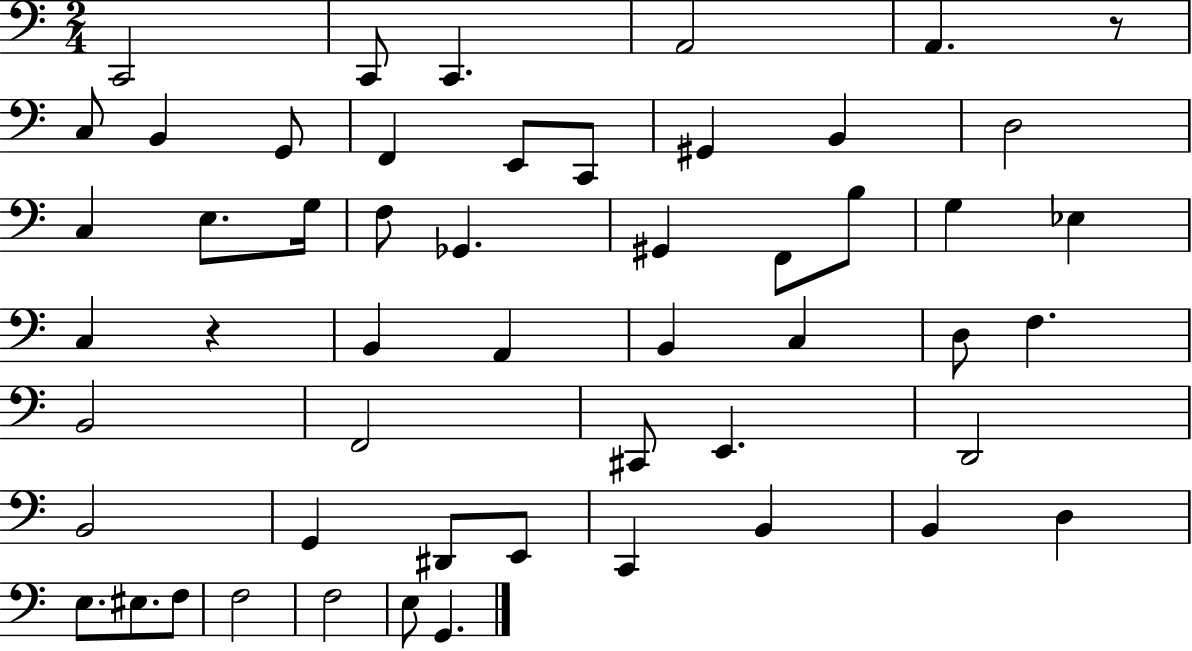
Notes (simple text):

C2/h C2/e C2/q. A2/h A2/q. R/e C3/e B2/q G2/e F2/q E2/e C2/e G#2/q B2/q D3/h C3/q E3/e. G3/s F3/e Gb2/q. G#2/q F2/e B3/e G3/q Eb3/q C3/q R/q B2/q A2/q B2/q C3/q D3/e F3/q. B2/h F2/h C#2/e E2/q. D2/h B2/h G2/q D#2/e E2/e C2/q B2/q B2/q D3/q E3/e. E#3/e. F3/e F3/h F3/h E3/e G2/q.